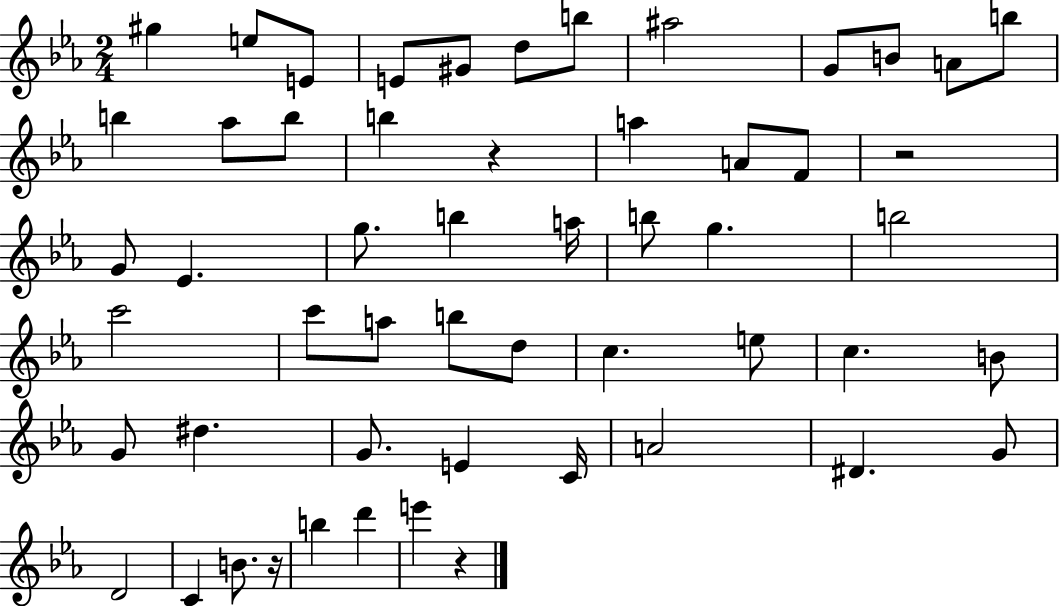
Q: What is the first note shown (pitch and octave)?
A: G#5